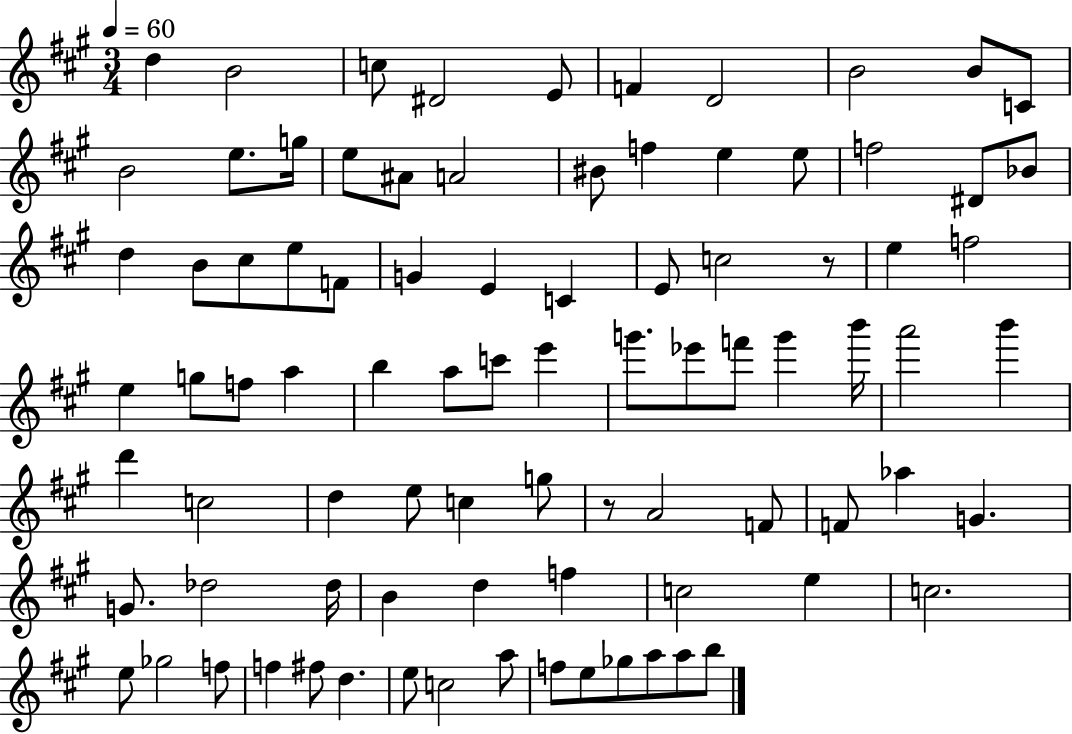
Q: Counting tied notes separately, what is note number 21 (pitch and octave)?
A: F5